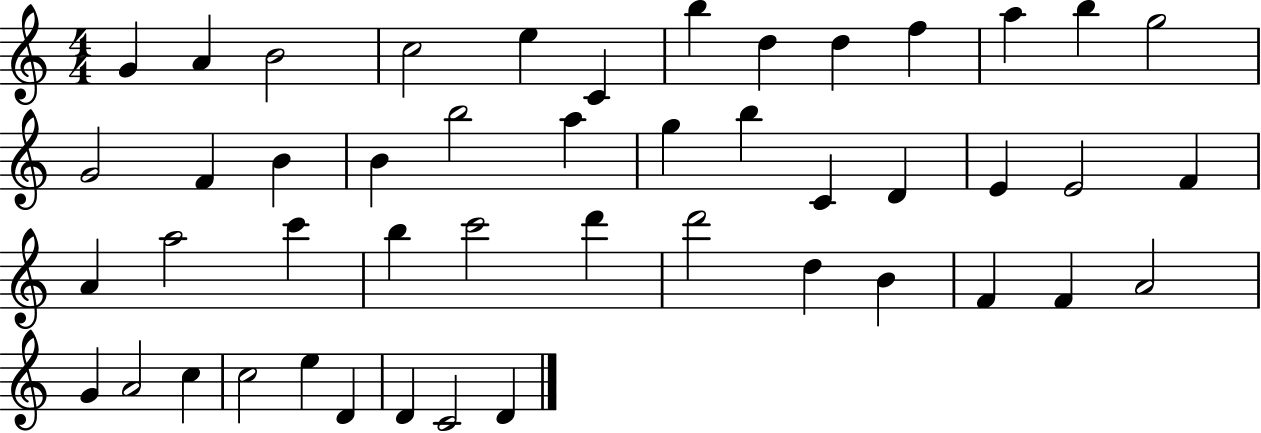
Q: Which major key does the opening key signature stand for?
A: C major